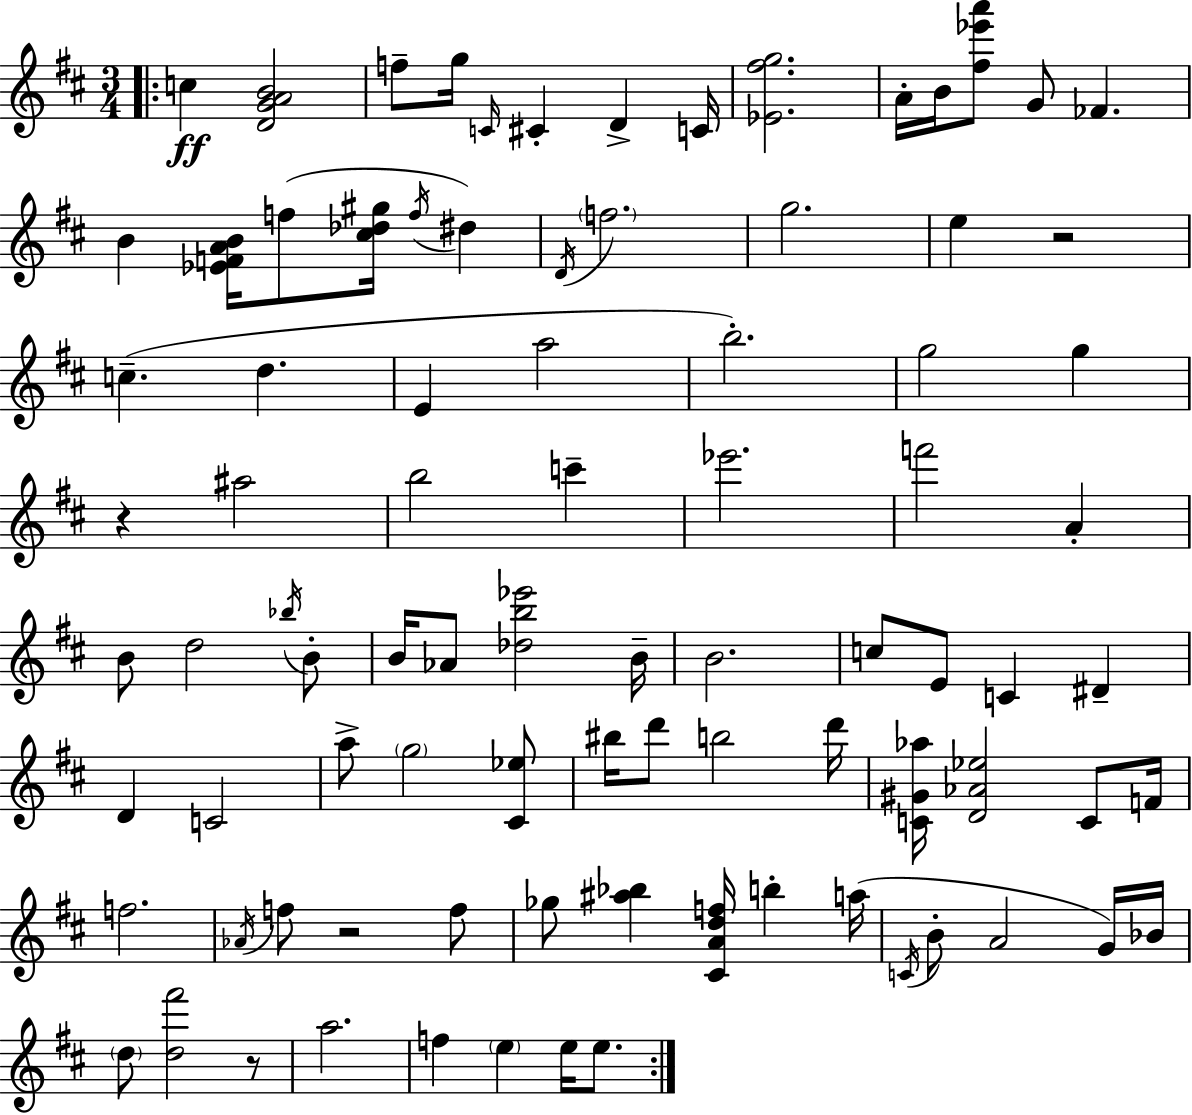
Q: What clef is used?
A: treble